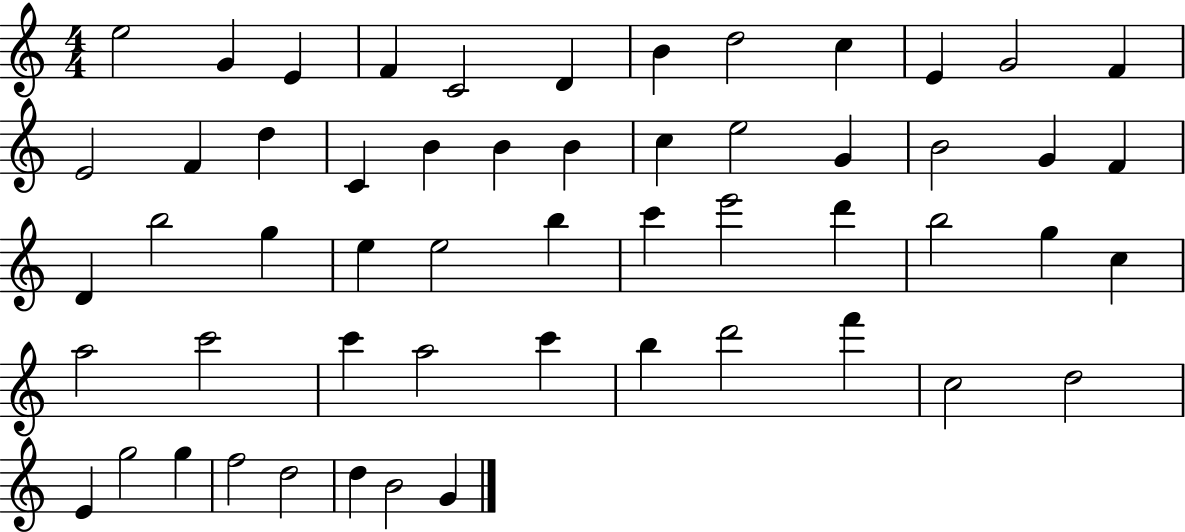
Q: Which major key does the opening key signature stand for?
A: C major